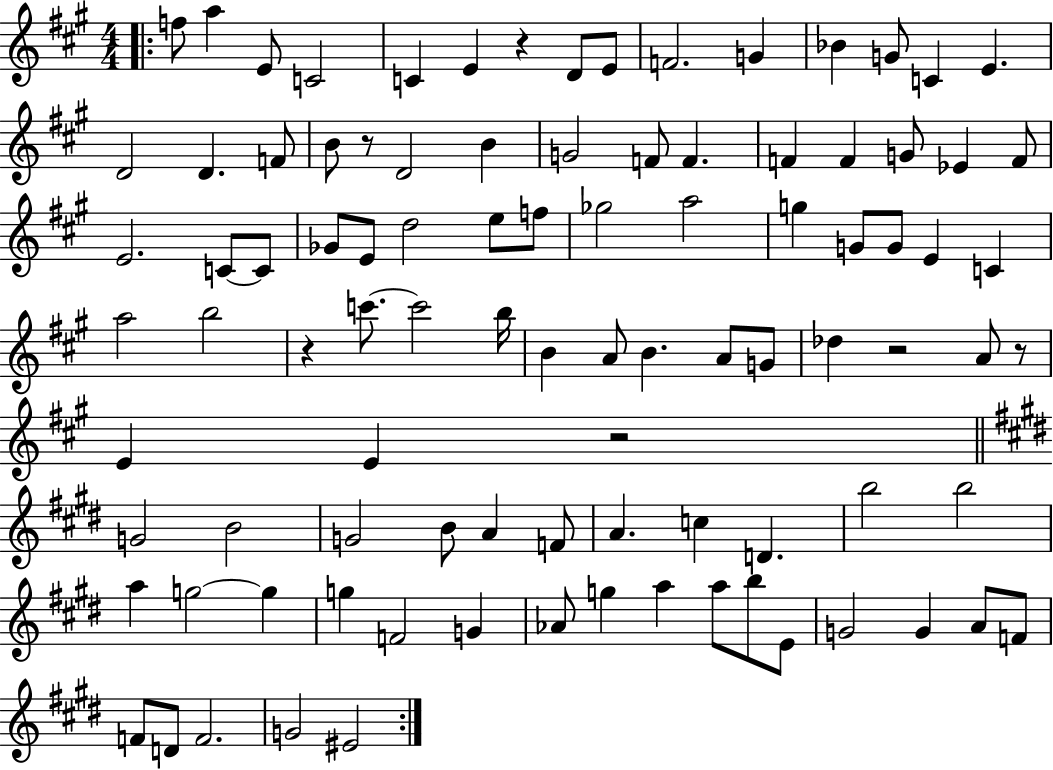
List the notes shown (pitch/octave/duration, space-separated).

F5/e A5/q E4/e C4/h C4/q E4/q R/q D4/e E4/e F4/h. G4/q Bb4/q G4/e C4/q E4/q. D4/h D4/q. F4/e B4/e R/e D4/h B4/q G4/h F4/e F4/q. F4/q F4/q G4/e Eb4/q F4/e E4/h. C4/e C4/e Gb4/e E4/e D5/h E5/e F5/e Gb5/h A5/h G5/q G4/e G4/e E4/q C4/q A5/h B5/h R/q C6/e. C6/h B5/s B4/q A4/e B4/q. A4/e G4/e Db5/q R/h A4/e R/e E4/q E4/q R/h G4/h B4/h G4/h B4/e A4/q F4/e A4/q. C5/q D4/q. B5/h B5/h A5/q G5/h G5/q G5/q F4/h G4/q Ab4/e G5/q A5/q A5/e B5/e E4/e G4/h G4/q A4/e F4/e F4/e D4/e F4/h. G4/h E#4/h